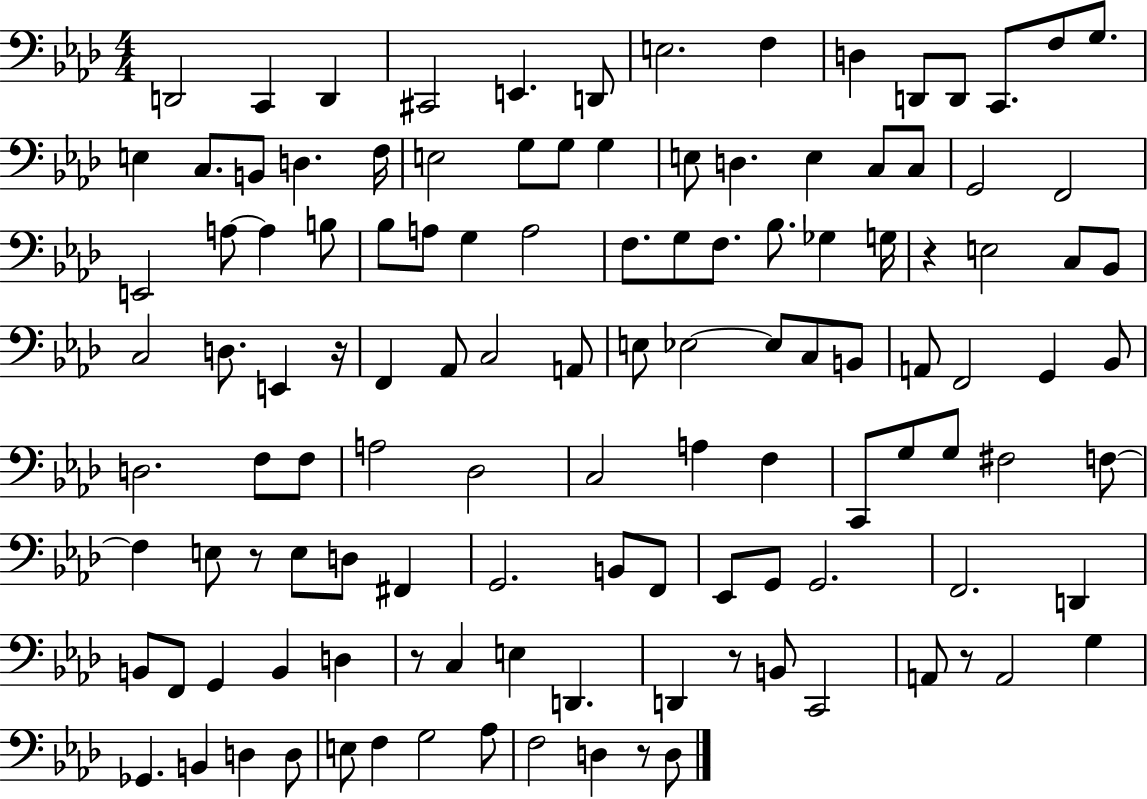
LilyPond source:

{
  \clef bass
  \numericTimeSignature
  \time 4/4
  \key aes \major
  d,2 c,4 d,4 | cis,2 e,4. d,8 | e2. f4 | d4 d,8 d,8 c,8. f8 g8. | \break e4 c8. b,8 d4. f16 | e2 g8 g8 g4 | e8 d4. e4 c8 c8 | g,2 f,2 | \break e,2 a8~ a4 b8 | bes8 a8 g4 a2 | f8. g8 f8. bes8. ges4 g16 | r4 e2 c8 bes,8 | \break c2 d8. e,4 r16 | f,4 aes,8 c2 a,8 | e8 ees2~ ees8 c8 b,8 | a,8 f,2 g,4 bes,8 | \break d2. f8 f8 | a2 des2 | c2 a4 f4 | c,8 g8 g8 fis2 f8~ | \break f4 e8 r8 e8 d8 fis,4 | g,2. b,8 f,8 | ees,8 g,8 g,2. | f,2. d,4 | \break b,8 f,8 g,4 b,4 d4 | r8 c4 e4 d,4. | d,4 r8 b,8 c,2 | a,8 r8 a,2 g4 | \break ges,4. b,4 d4 d8 | e8 f4 g2 aes8 | f2 d4 r8 d8 | \bar "|."
}